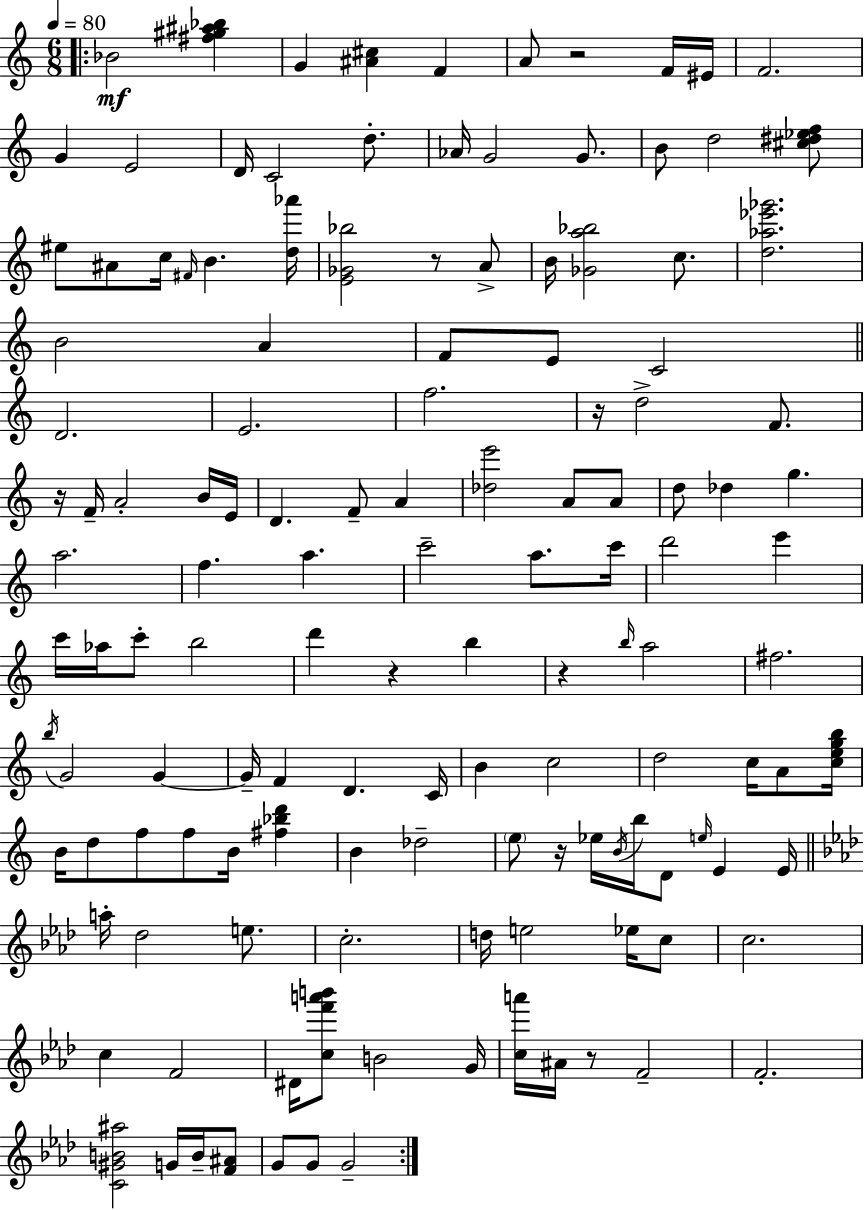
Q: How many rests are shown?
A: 8